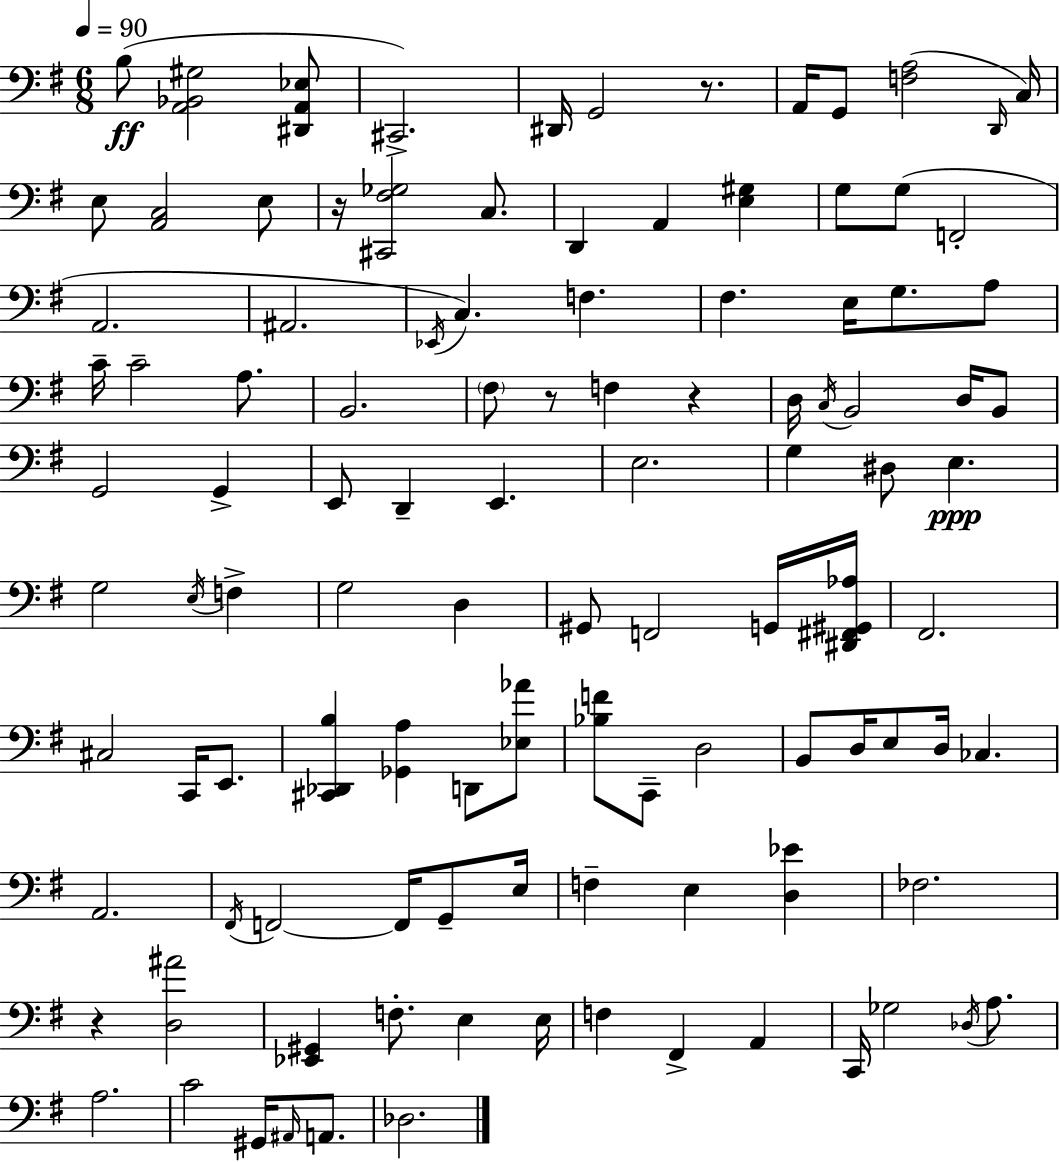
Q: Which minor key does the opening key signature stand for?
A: E minor